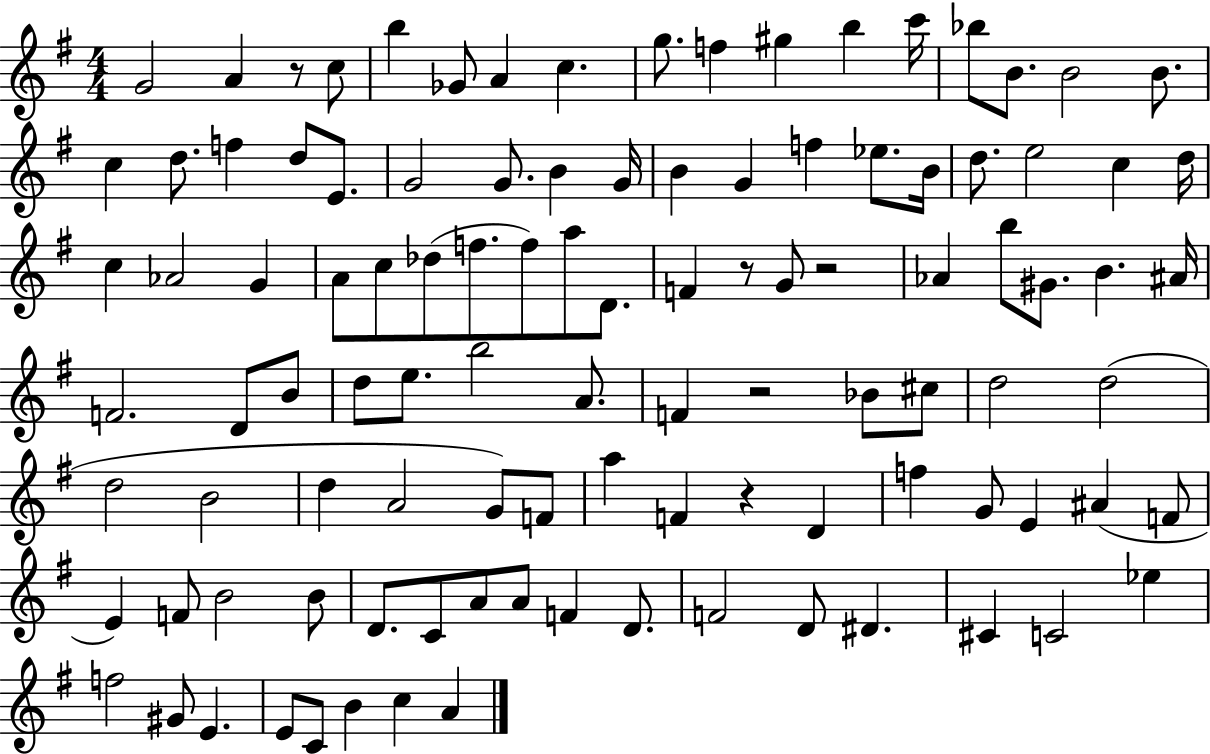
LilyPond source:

{
  \clef treble
  \numericTimeSignature
  \time 4/4
  \key g \major
  g'2 a'4 r8 c''8 | b''4 ges'8 a'4 c''4. | g''8. f''4 gis''4 b''4 c'''16 | bes''8 b'8. b'2 b'8. | \break c''4 d''8. f''4 d''8 e'8. | g'2 g'8. b'4 g'16 | b'4 g'4 f''4 ees''8. b'16 | d''8. e''2 c''4 d''16 | \break c''4 aes'2 g'4 | a'8 c''8 des''8( f''8. f''8) a''8 d'8. | f'4 r8 g'8 r2 | aes'4 b''8 gis'8. b'4. ais'16 | \break f'2. d'8 b'8 | d''8 e''8. b''2 a'8. | f'4 r2 bes'8 cis''8 | d''2 d''2( | \break d''2 b'2 | d''4 a'2 g'8) f'8 | a''4 f'4 r4 d'4 | f''4 g'8 e'4 ais'4( f'8 | \break e'4) f'8 b'2 b'8 | d'8. c'8 a'8 a'8 f'4 d'8. | f'2 d'8 dis'4. | cis'4 c'2 ees''4 | \break f''2 gis'8 e'4. | e'8 c'8 b'4 c''4 a'4 | \bar "|."
}